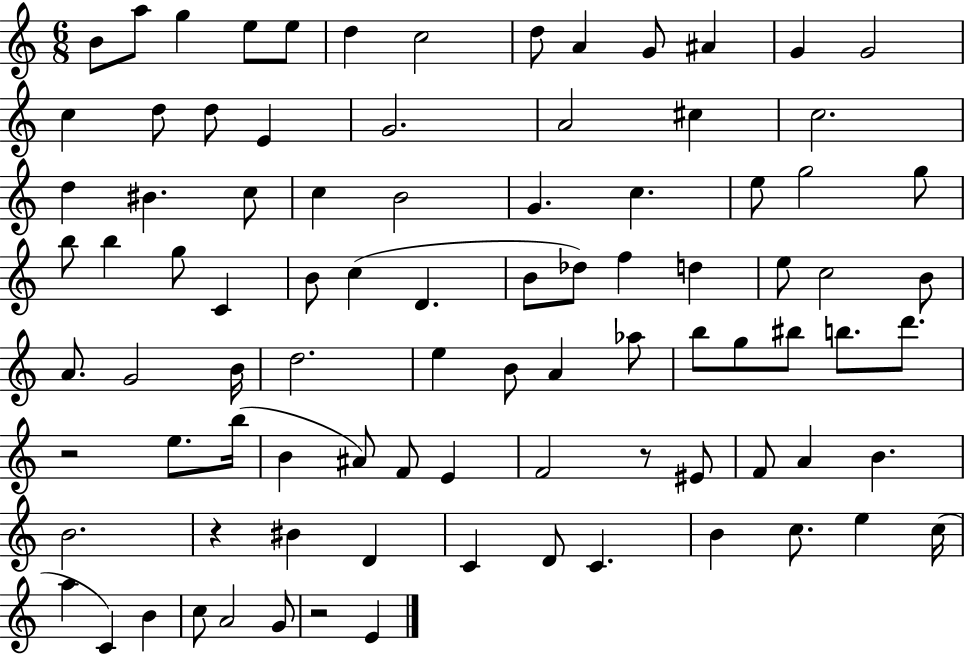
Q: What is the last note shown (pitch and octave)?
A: E4